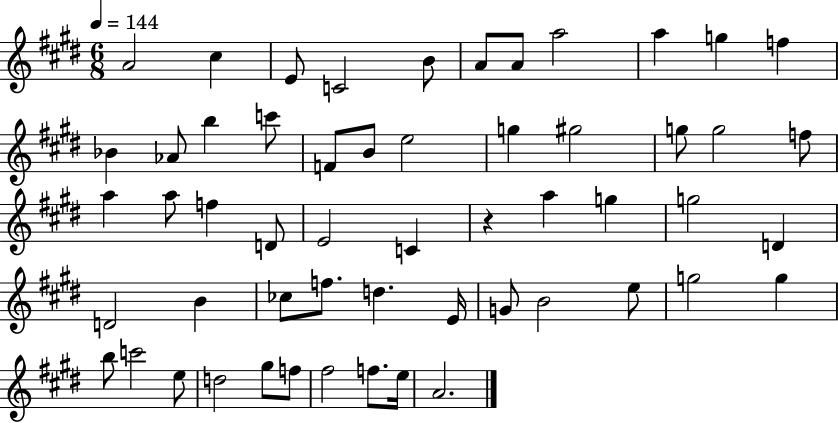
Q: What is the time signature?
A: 6/8